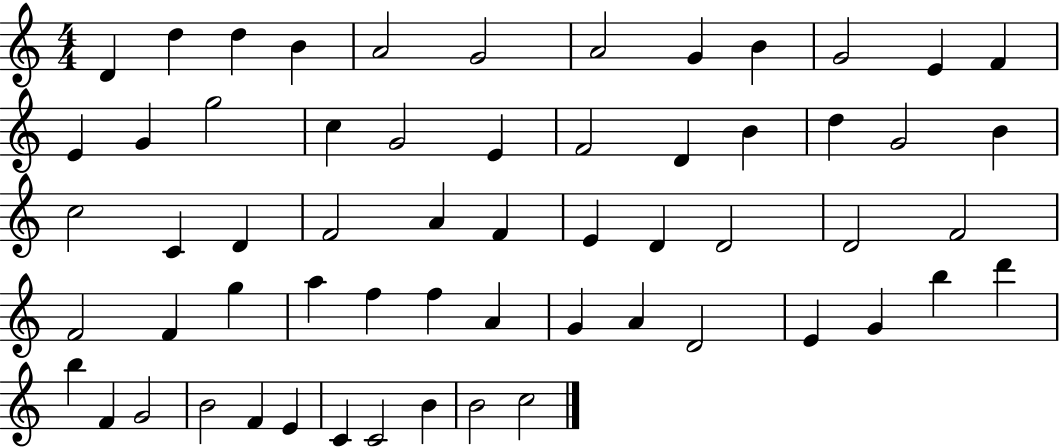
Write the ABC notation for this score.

X:1
T:
M:4/4
L:1/8
K:C
D2 d2 d2 B2 | A4 G4 | A4 G2 B2 | G4 E2 F2 |
E2 G2 g4 | c2 G4 E2 | F4 D2 B2 | d2 G4 B2 |
c4 C2 D2 | F4 A2 F2 | E2 D2 D4 | D4 F4 |
F4 F2 g2 | a2 f2 f2 A2 | G2 A2 D4 | E2 G2 b2 d'2 |
b2 F2 G4 | B4 F2 E2 | C2 C4 B2 | B4 c4 |]